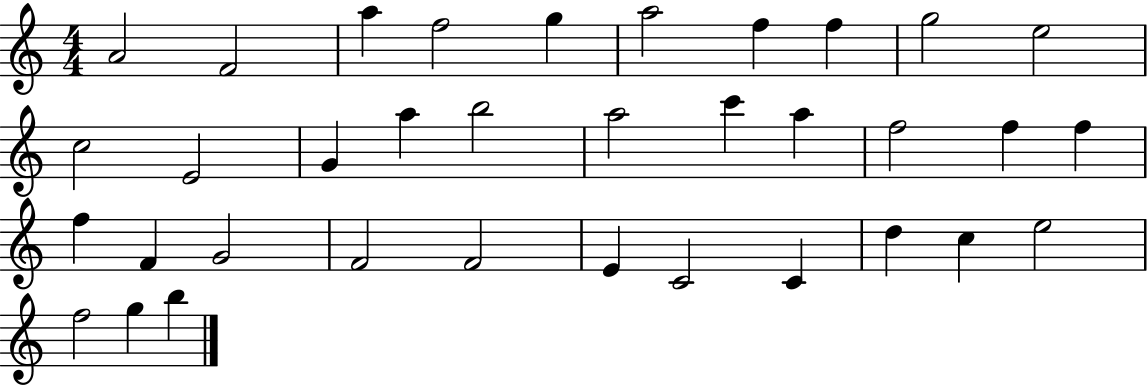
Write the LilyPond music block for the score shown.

{
  \clef treble
  \numericTimeSignature
  \time 4/4
  \key c \major
  a'2 f'2 | a''4 f''2 g''4 | a''2 f''4 f''4 | g''2 e''2 | \break c''2 e'2 | g'4 a''4 b''2 | a''2 c'''4 a''4 | f''2 f''4 f''4 | \break f''4 f'4 g'2 | f'2 f'2 | e'4 c'2 c'4 | d''4 c''4 e''2 | \break f''2 g''4 b''4 | \bar "|."
}